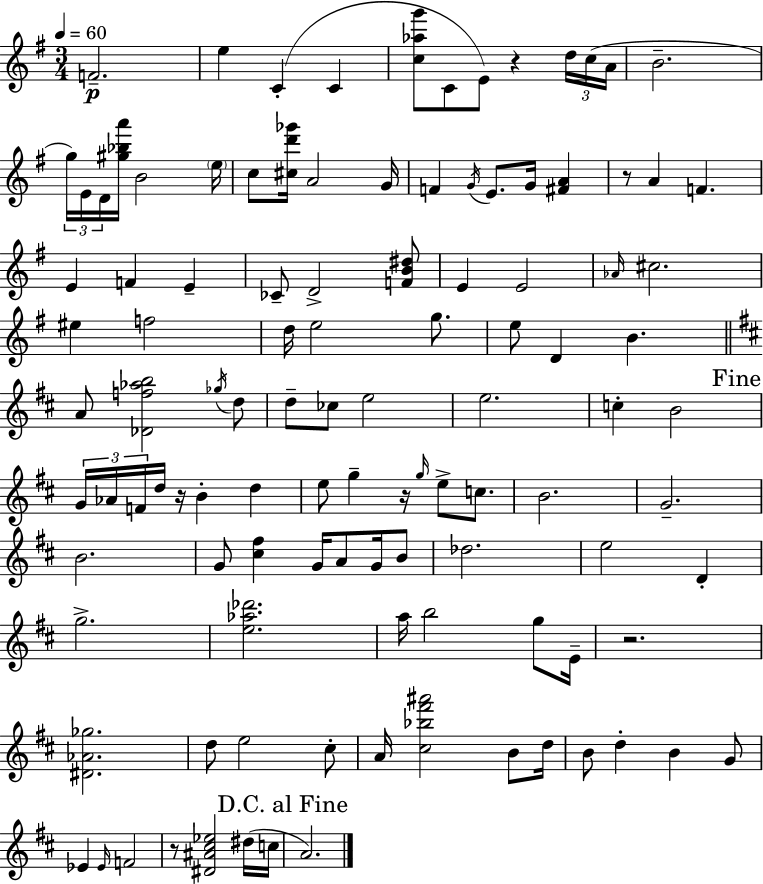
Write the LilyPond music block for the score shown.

{
  \clef treble
  \numericTimeSignature
  \time 3/4
  \key g \major
  \tempo 4 = 60
  f'2.--\p | e''4 c'4-.( c'4 | <c'' aes'' g'''>8 c'8 e'8) r4 \tuplet 3/2 { d''16 c''16( a'16 } | b'2.-- | \break \tuplet 3/2 { g''16) e'16 d'16 } <gis'' bes'' a'''>16 b'2 \parenthesize e''16 | c''8 <cis'' d''' ges'''>16 a'2 g'16 | f'4 \acciaccatura { g'16 } e'8. g'16 <fis' a'>4 | r8 a'4 f'4. | \break e'4 f'4 e'4-- | ces'8-- d'2-> <f' b' dis''>8 | e'4 e'2 | \grace { aes'16 } cis''2. | \break eis''4 f''2 | d''16 e''2 g''8. | e''8 d'4 b'4. | \bar "||" \break \key d \major a'8 <des' f'' aes'' b''>2 \acciaccatura { ges''16 } d''8 | d''8-- ces''8 e''2 | e''2. | c''4-. b'2 | \break \once \override Score.RehearsalMark.break-visibility = #begin-of-line-invisible \once \override Score.RehearsalMark.self-alignment-X = #RIGHT \mark "Fine" \tuplet 3/2 { g'16 aes'16 f'16 } d''16 r16 b'4-. d''4 | e''8 g''4-- r16 \grace { g''16 } e''8-> c''8. | b'2. | g'2.-- | \break b'2. | g'8 <cis'' fis''>4 g'16 a'8 g'16 b'8 | des''2. | e''2 d'4-. | \break g''2.-> | <e'' aes'' des'''>2. | a''16 b''2 g''8 e'16-- | r2. | \break <dis' aes' ges''>2. | d''8 e''2 cis''8-. | a'16 <cis'' bes'' fis''' ais'''>2 b'8 d''16 | b'8 d''4-. b'4 g'8 | \break ees'4 \grace { ees'16 } f'2 | r8 <dis' ais' cis'' ees''>2 dis''16( c''16 | a'2.) | \once \override Score.RehearsalMark.break-visibility = #begin-of-line-invisible \once \override Score.RehearsalMark.self-alignment-X = #RIGHT \mark "D.C. al Fine" \bar "|."
}